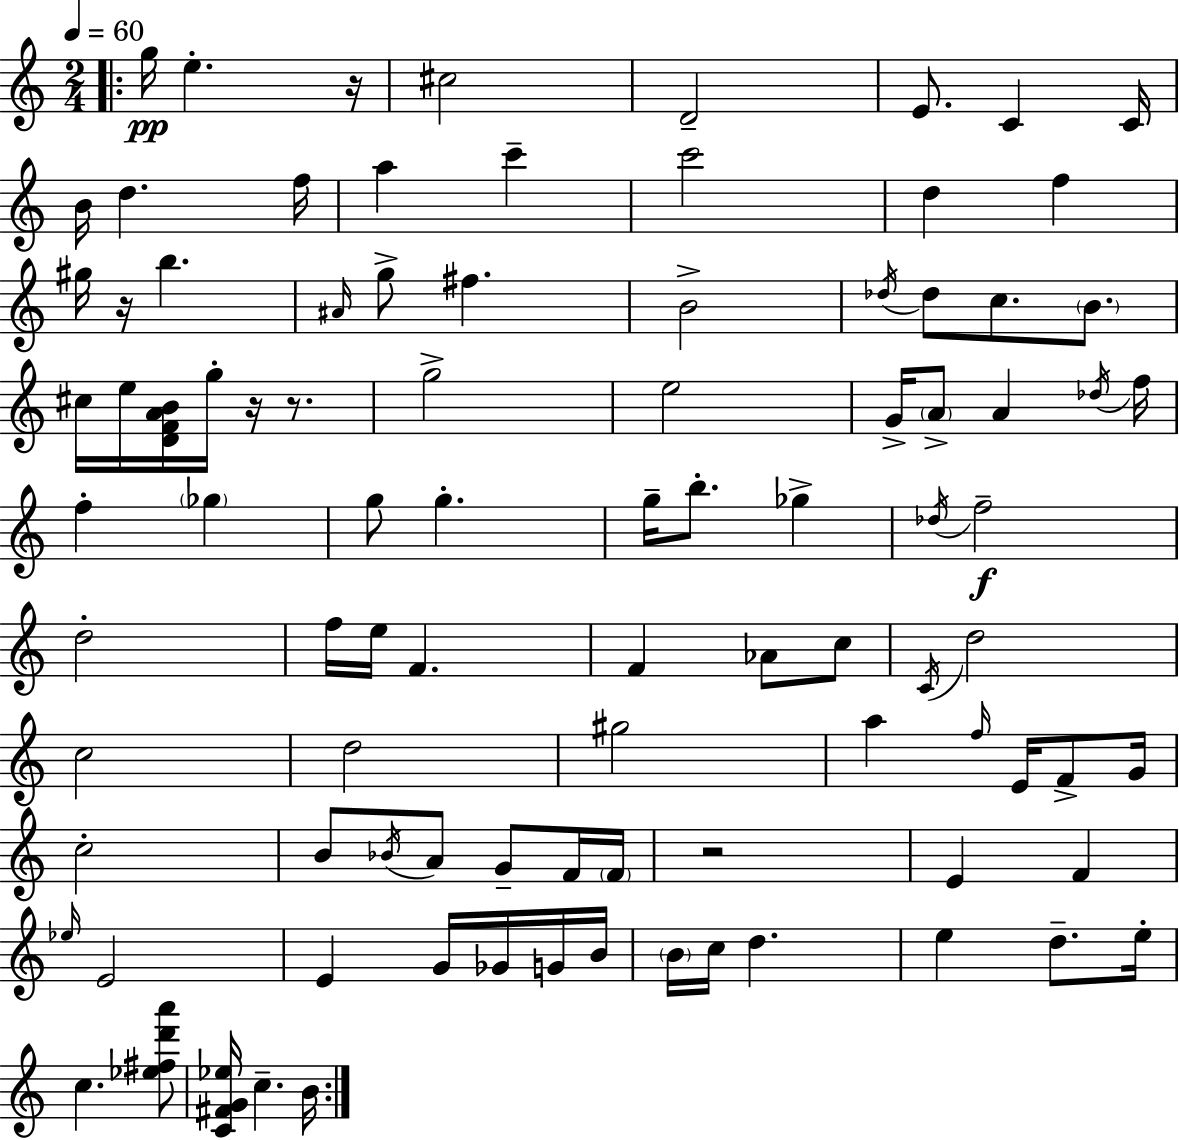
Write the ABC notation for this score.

X:1
T:
M:2/4
L:1/8
Q:1/4=60
K:Am
|: !pp!g/2 .e3 z/2 | ^c4 | !tenuto!D4 | E3/2 C2 C/2 |
B/2 d3 f/2 | a2 !tenuto!c'2 | c'4 | d2 f2 |
^g/2 z/2 b3 | {^A/2} !accent!g ^f3 | !accent!B4 | {/_d/2} _d c3/2 B3/2 |
^c/2 e/2 [DFAB]/2 .g/2 z/2 z3/2 | !accent!g4 | e4 | !accent!G/2 !accent!A A2 {/_d/2} f/2 |
.f2 _g2 | g .g3 | !tenuto!g/2 .b3/2 !accent!_g2 | {/_d/2} !f!!tenuto!f4 |
.d4 | f/2 e/2 F3 | F2 _A c | {/C/2} d4 |
c4 | d4 | ^g4 | a2 {f/2} E/2 !accent!F G/2 |
.c4 | B {/_B/2} A !tenuto!G F/2 F/2 | z4 | E2 F2 |
{_e/2} =E4 | E2 G/2 _G/2 =G/2 B/2 | B/2 c/2 d3 | e2 !tenuto!d3/2 .e/2 |
c3 [_e^fd'a'] | [C^FG_e]/2 !tenuto!c3 B/2 :|